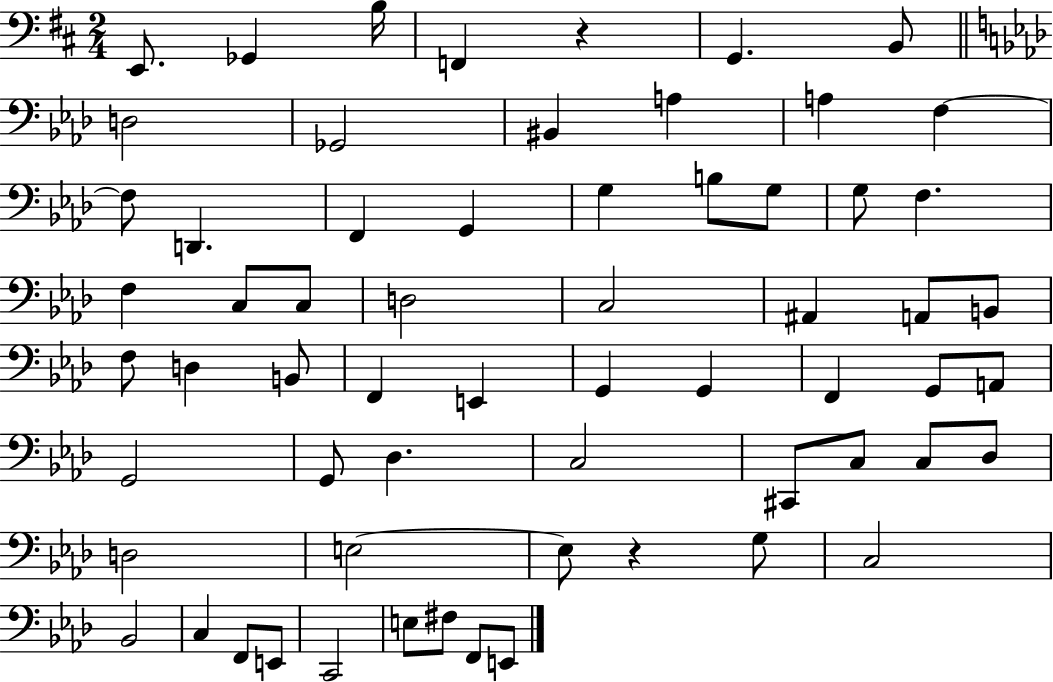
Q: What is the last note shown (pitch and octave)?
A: E2